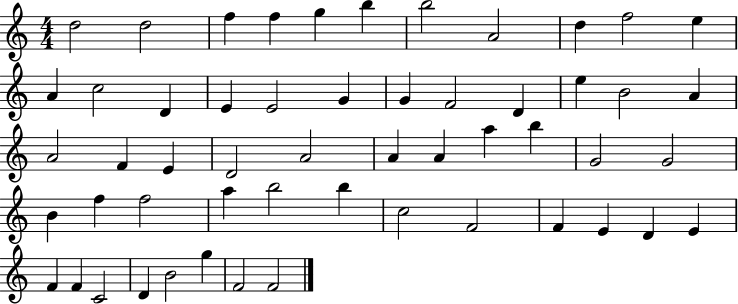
D5/h D5/h F5/q F5/q G5/q B5/q B5/h A4/h D5/q F5/h E5/q A4/q C5/h D4/q E4/q E4/h G4/q G4/q F4/h D4/q E5/q B4/h A4/q A4/h F4/q E4/q D4/h A4/h A4/q A4/q A5/q B5/q G4/h G4/h B4/q F5/q F5/h A5/q B5/h B5/q C5/h F4/h F4/q E4/q D4/q E4/q F4/q F4/q C4/h D4/q B4/h G5/q F4/h F4/h